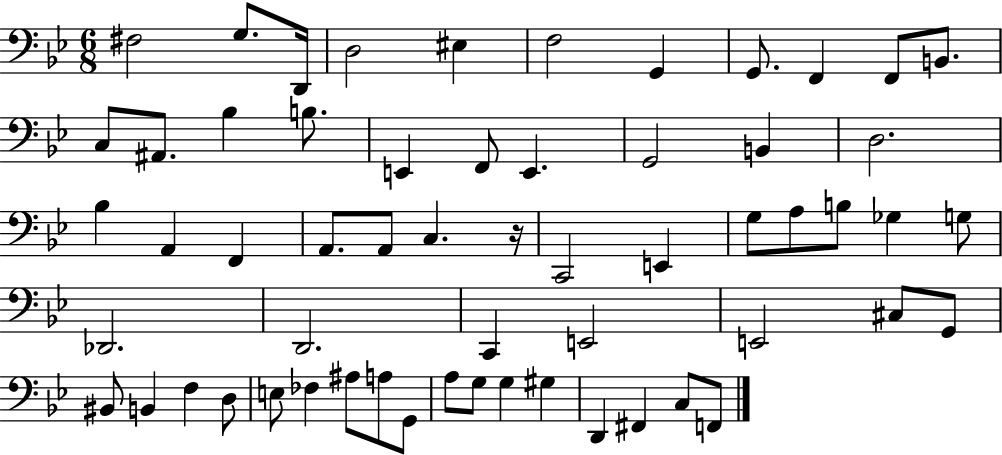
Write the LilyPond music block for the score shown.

{
  \clef bass
  \numericTimeSignature
  \time 6/8
  \key bes \major
  fis2 g8. d,16 | d2 eis4 | f2 g,4 | g,8. f,4 f,8 b,8. | \break c8 ais,8. bes4 b8. | e,4 f,8 e,4. | g,2 b,4 | d2. | \break bes4 a,4 f,4 | a,8. a,8 c4. r16 | c,2 e,4 | g8 a8 b8 ges4 g8 | \break des,2. | d,2. | c,4 e,2 | e,2 cis8 g,8 | \break bis,8 b,4 f4 d8 | e8 fes4 ais8 a8 g,8 | a8 g8 g4 gis4 | d,4 fis,4 c8 f,8 | \break \bar "|."
}